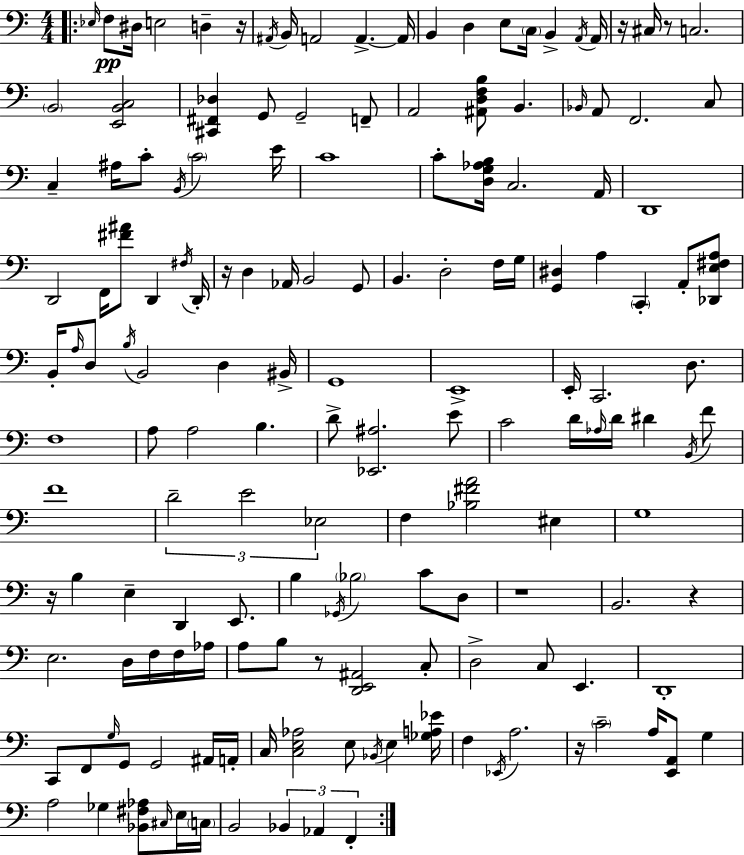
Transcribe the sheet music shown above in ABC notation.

X:1
T:
M:4/4
L:1/8
K:Am clef=bass
|: {_E,/2} !pp!F, ^D,/2 =E,4 !tenuto!=D,2 z/2 | {/^A,,/2} B,,/2 =A,,4 !accent!=A,,3- =A,,/2 | B,,2 D,2 E, C,/2 !accent!B,,2 {/A,,/2} A,,/2 | z/2 ^C,/2 z =C,6 |
B,,4 [E,,B,,C,]4 | [^C,,^F,,_D,]2 G,, !tenuto!G,,4 !tenuto!=F,, | A,,4 [^A,,D,F,B,] B,,3 | {_B,,/2} A,, F,,6 C, |
!tenuto!C,2 ^A,/2 .C {/B,,/2} C4 E/2 | C8 | .C [D,G,_A,B,]/2 C,6 =A,,/2 | D,,8 |
D,,4 F,,/2 [^F^A] D,,2 {/^F,/2} .D,,/2 | z/2 D,2 _A,,/2 B,,4 G,, | B,,3 .D,4 F,/2 G,/2 | [G,,^D,]2 A,2 .C,,2 .A,, [_D,,E,^F,A,] |
.B,,/2 {A,/2} D, {/B,/2} B,,4 D,2 !accent!^B,,/2 | G,,8 | !accent!E,,8 | .E,,/2 C,,6 D,3/2 |
F,8 | A, A,4 B,3 | !accent!D [_E,,^A,]6 =E | C4 D/2 {_A,/2} D/2 ^D2 {/B,,/2} F |
F8 | (3!tenuto!D4 E4 _E,4 | F,2 [_B,^FA]4 ^E,2 | G,8 |
z/2 B,2 !tenuto!E,2 D,,2 E,,3/2 | B,2 {/_G,,/2} _B,4 C D, | z8 | B,,6 z2 |
E,6 D,/2 F,/2 F,/2 _A,/2 | A, B, z [D,,E,,^A,,]4 .C, | !accent!D,4 C, E,,3 | .D,,8 |
C,, F,, {G,/2} G,, G,,4 ^A,,/2 .=A,,/2 | C,/2 [C,E,_A,]4 E, {/_B,,/2} E,2 [_G,=A,_E]/2 | F,2 {/_E,,/2} A,6 | z/2 !tenuto!C4 A,/2 [E,,A,,] G,2 |
A,4 _G,2 [_B,,^F,_A,] {^C,/2} E,/2 =C,/2 | B,,4 (3_B,,2 _A,,2 .F,,2 :|